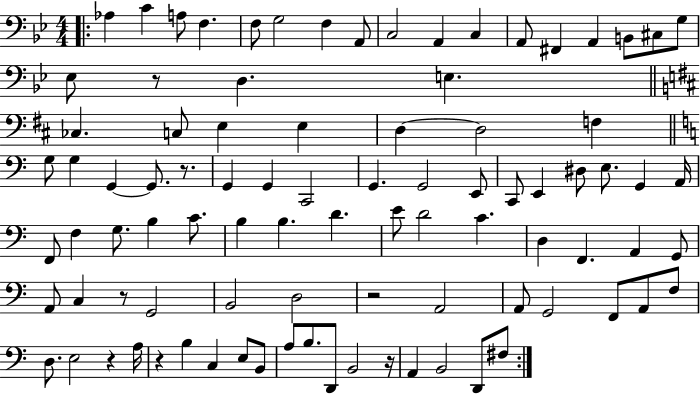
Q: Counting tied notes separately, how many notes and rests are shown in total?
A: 91